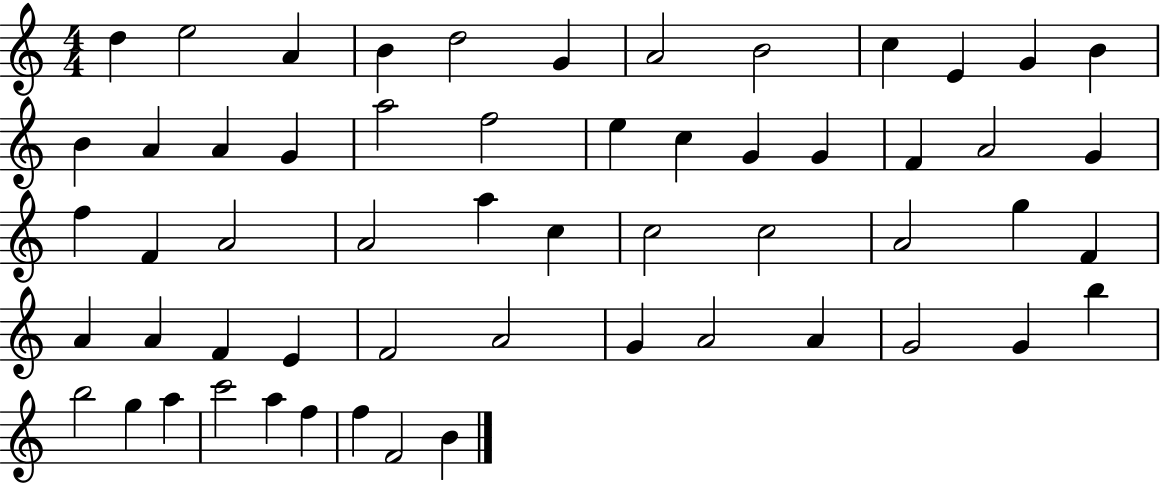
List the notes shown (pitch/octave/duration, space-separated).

D5/q E5/h A4/q B4/q D5/h G4/q A4/h B4/h C5/q E4/q G4/q B4/q B4/q A4/q A4/q G4/q A5/h F5/h E5/q C5/q G4/q G4/q F4/q A4/h G4/q F5/q F4/q A4/h A4/h A5/q C5/q C5/h C5/h A4/h G5/q F4/q A4/q A4/q F4/q E4/q F4/h A4/h G4/q A4/h A4/q G4/h G4/q B5/q B5/h G5/q A5/q C6/h A5/q F5/q F5/q F4/h B4/q